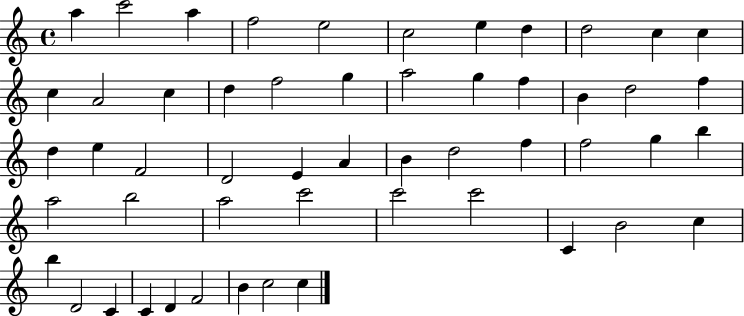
A5/q C6/h A5/q F5/h E5/h C5/h E5/q D5/q D5/h C5/q C5/q C5/q A4/h C5/q D5/q F5/h G5/q A5/h G5/q F5/q B4/q D5/h F5/q D5/q E5/q F4/h D4/h E4/q A4/q B4/q D5/h F5/q F5/h G5/q B5/q A5/h B5/h A5/h C6/h C6/h C6/h C4/q B4/h C5/q B5/q D4/h C4/q C4/q D4/q F4/h B4/q C5/h C5/q